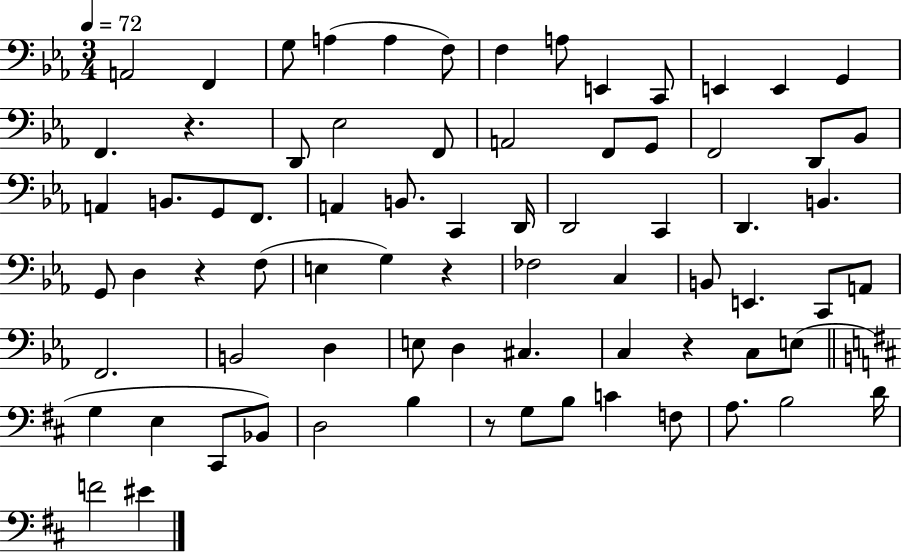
X:1
T:
M:3/4
L:1/8
Q:1/4=72
K:Eb clef=bass
=A,,4 F,,2 | G, (=A,2 =A,2 F,) | F,2 =A, =E,,2 C,, | =E,,2 =E,,2 G,,2 |
F,,3 z3 | D,, E,4 F,, | =A,,4 F,, G,, | F,,4 D,, B,, |
=A,,2 =B,,3/2 G,, F,,3/2 | =A,,2 =B,,3/2 C,,2 D,,/2 | D,,4 C,,2 | D,,3 =B,,3 |
G,, D,2 z2 (F, | =E,2 G,2) z2 | _F,4 C,2 | =B,, =E,,3 C,, =A,, |
F,,6 | =B,,4 D,2 | =E, D,2 ^C,3 | C,2 z2 C, (=E, ||
K:Bm clef=bass
G,2 E,2 C,, _B,,) | D,4 B,2 | z G, B, =C2 =F, | A,3/2 B,4 D/2 |
=F4 ^E2 |]